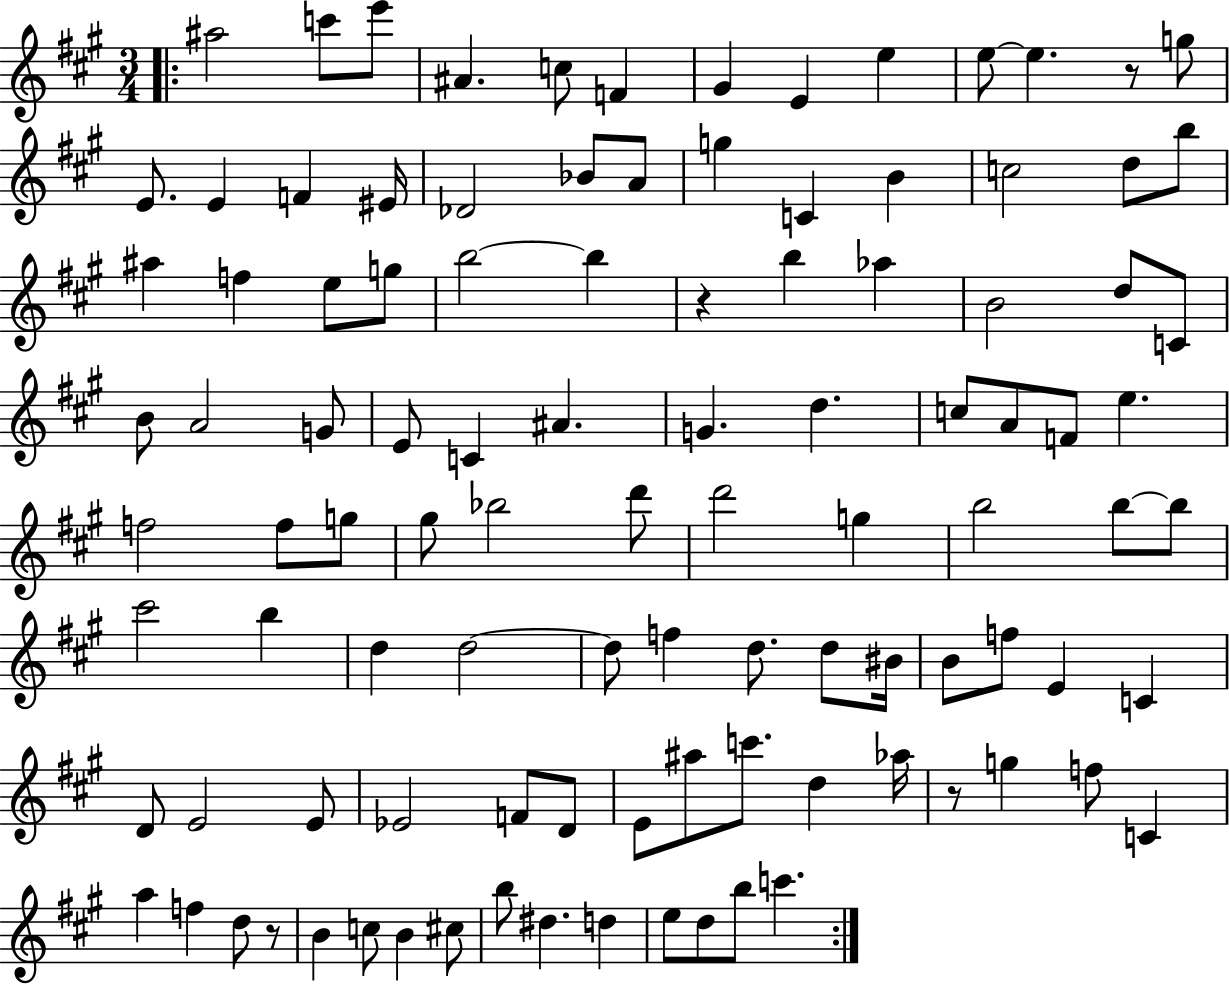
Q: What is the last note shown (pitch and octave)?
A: C6